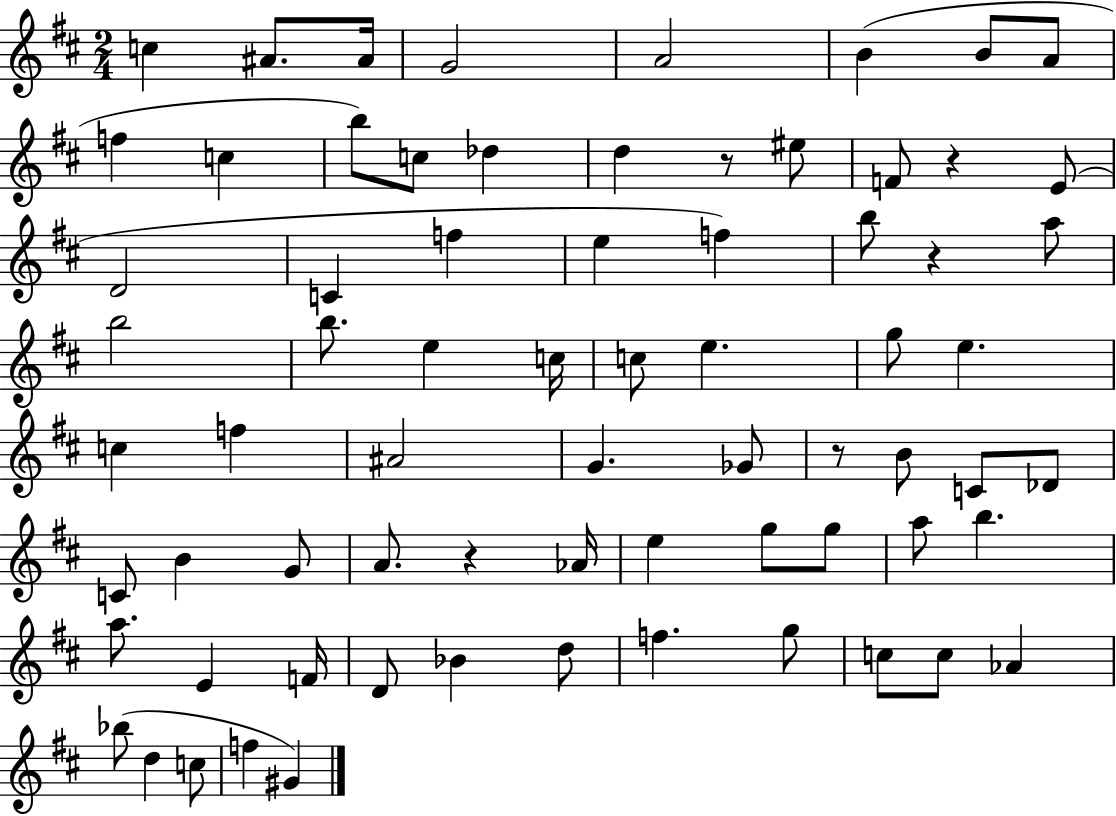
C5/q A#4/e. A#4/s G4/h A4/h B4/q B4/e A4/e F5/q C5/q B5/e C5/e Db5/q D5/q R/e E#5/e F4/e R/q E4/e D4/h C4/q F5/q E5/q F5/q B5/e R/q A5/e B5/h B5/e. E5/q C5/s C5/e E5/q. G5/e E5/q. C5/q F5/q A#4/h G4/q. Gb4/e R/e B4/e C4/e Db4/e C4/e B4/q G4/e A4/e. R/q Ab4/s E5/q G5/e G5/e A5/e B5/q. A5/e. E4/q F4/s D4/e Bb4/q D5/e F5/q. G5/e C5/e C5/e Ab4/q Bb5/e D5/q C5/e F5/q G#4/q